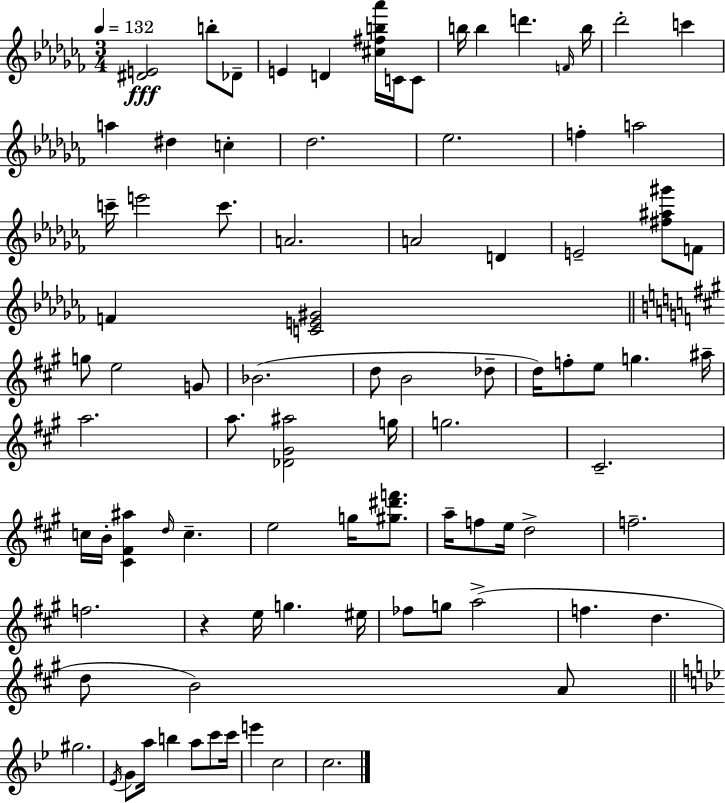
{
  \clef treble
  \numericTimeSignature
  \time 3/4
  \key aes \minor
  \tempo 4 = 132
  <dis' e'>2\fff b''8-. des'8-- | e'4 d'4 <cis'' fis'' b'' aes'''>16 c'16 c'8 | b''16 b''4 d'''4. \grace { f'16 } b''16 | des'''2-. c'''4 | \break a''4 dis''4 c''4-. | des''2. | ees''2. | f''4-. a''2 | \break c'''16-- e'''2 c'''8. | a'2. | a'2 d'4 | e'2-- <fis'' ais'' gis'''>8 f'8 | \break f'4 <c' e' gis'>2 | \bar "||" \break \key a \major g''8 e''2 g'8 | bes'2.( | d''8 b'2 des''8-- | d''16) f''8-. e''8 g''4. ais''16-- | \break a''2. | a''8. <des' gis' ais''>2 g''16 | g''2. | cis'2.-- | \break c''16 b'16-. <cis' fis' ais''>4 \grace { d''16 } c''4.-- | e''2 g''16 <gis'' dis''' f'''>8. | a''16-- f''8 e''16 d''2-> | f''2.-- | \break f''2. | r4 e''16 g''4. eis''16 | fes''8 g''8 a''2->( | f''4. d''4. | \break d''8 b'2) a'8 | \bar "||" \break \key bes \major gis''2. | \acciaccatura { ees'16 } g'8 a''16 b''4 a''8 c'''8 c'''16 | e'''4 c''2 | c''2. | \break \bar "|."
}